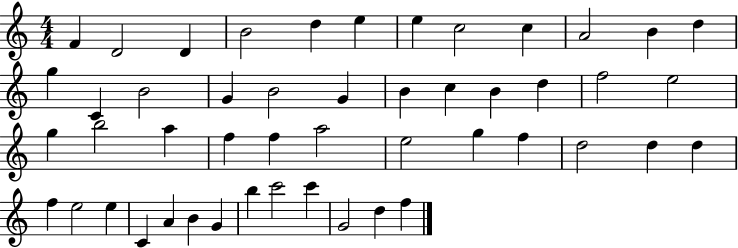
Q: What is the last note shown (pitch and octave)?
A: F5